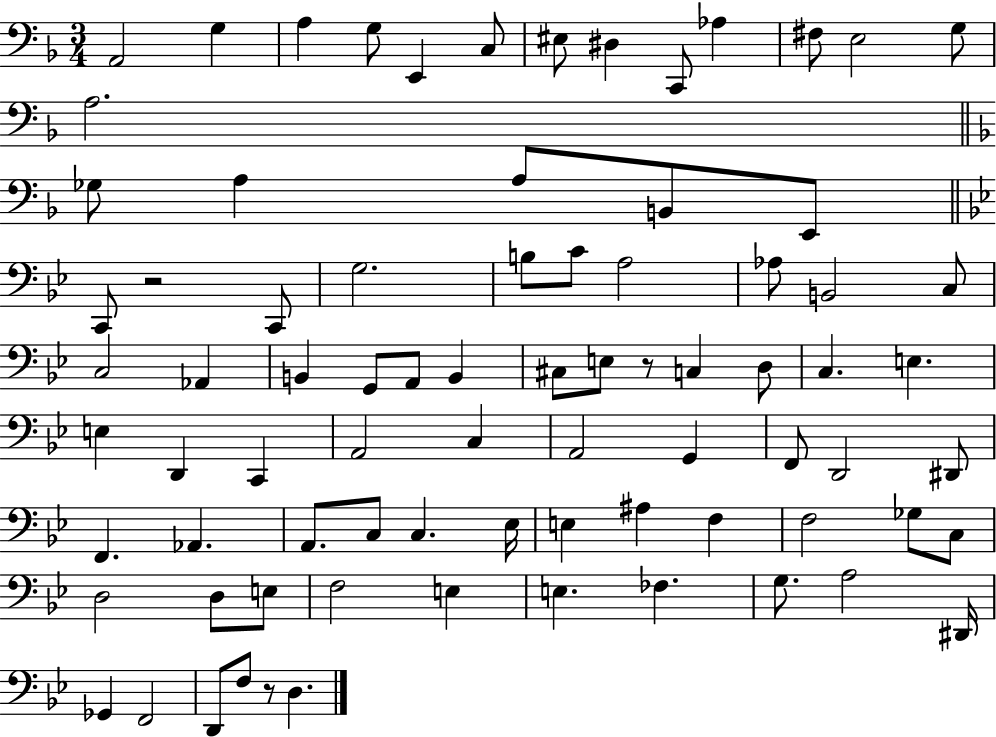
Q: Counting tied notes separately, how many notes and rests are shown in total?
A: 80